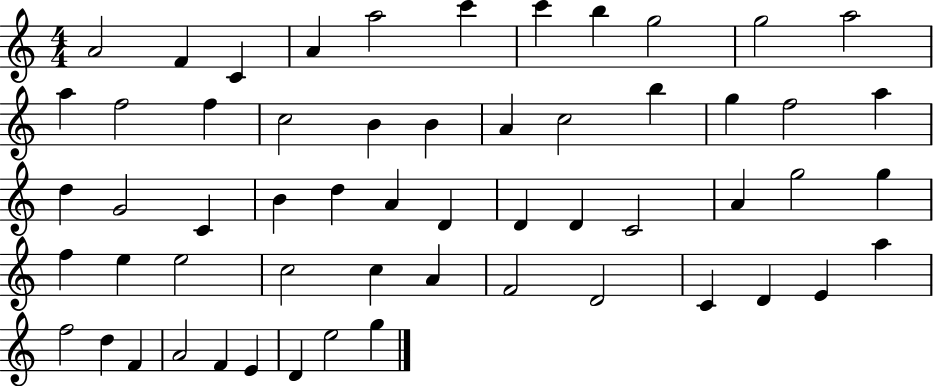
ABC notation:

X:1
T:
M:4/4
L:1/8
K:C
A4 F2 C2 | A2 a4 c'2 | c'2 b2 g4 | g4 a4 |
a2 f4 f2 | c4 B2 B2 | A2 c4 b2 | g2 f4 a2 |
d2 G4 C2 | B2 d2 A2 D2 | D2 D2 C4 | A2 g4 g2 |
f2 e2 e4 | c4 c2 A2 | F4 D4 | C2 D2 E2 a2 |
f4 d2 F2 | A4 F2 E2 | D2 e4 g2 |]